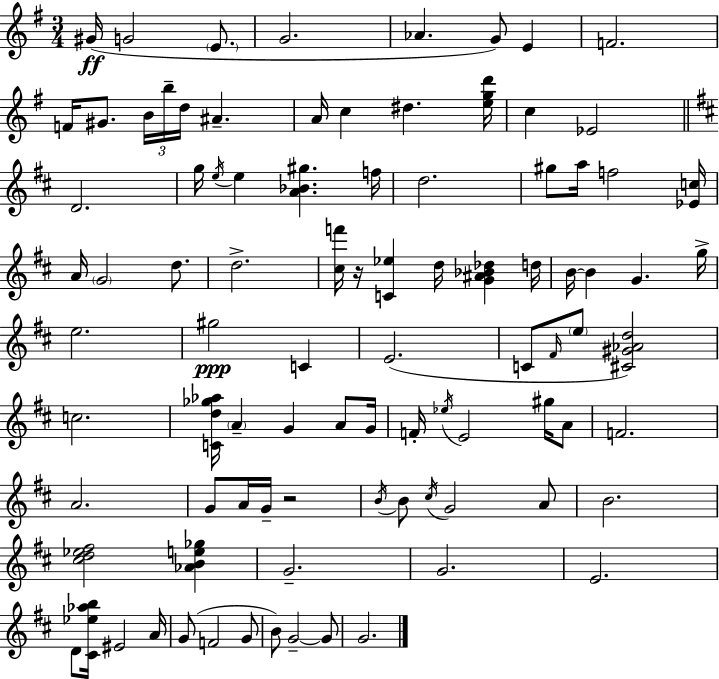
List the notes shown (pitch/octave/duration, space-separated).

G#4/s G4/h E4/e. G4/h. Ab4/q. G4/e E4/q F4/h. F4/s G#4/e. 3(B4/s B5/s D5/s) A#4/q. A4/s C5/q D#5/q. [E5,G5,D6]/s C5/q Eb4/h D4/h. G5/s {E5/s} E5/q [A4,Bb4,G#5]/q. F5/s D5/h. G#5/e A5/s F5/h [Eb4,C5]/s A4/s G4/h D5/e. D5/h. [C#5,F6]/s R/s [C4,Eb5]/q D5/s [G4,A#4,Bb4,Db5]/q D5/s B4/s B4/q G4/q. G5/s E5/h. G#5/h C4/q E4/h. C4/e {F#4/s} E5/e [C#4,G#4,Ab4,D5]/h C5/h. [C4,D5,Gb5,Ab5]/s A4/q G4/q A4/e G4/s F4/s {Eb5/s} E4/h G#5/s A4/e F4/h. A4/h. G4/e A4/s G4/s R/h {B4/s} B4/e {C#5/s} G4/h A4/e B4/h. [C#5,D5,Eb5,F#5]/h [Ab4,B4,E5,Gb5]/q G4/h. G4/h. E4/h. D4/e [C#4,Eb5,Ab5,B5]/s E#4/h A4/s G4/e F4/h G4/e B4/e G4/h G4/e G4/h.